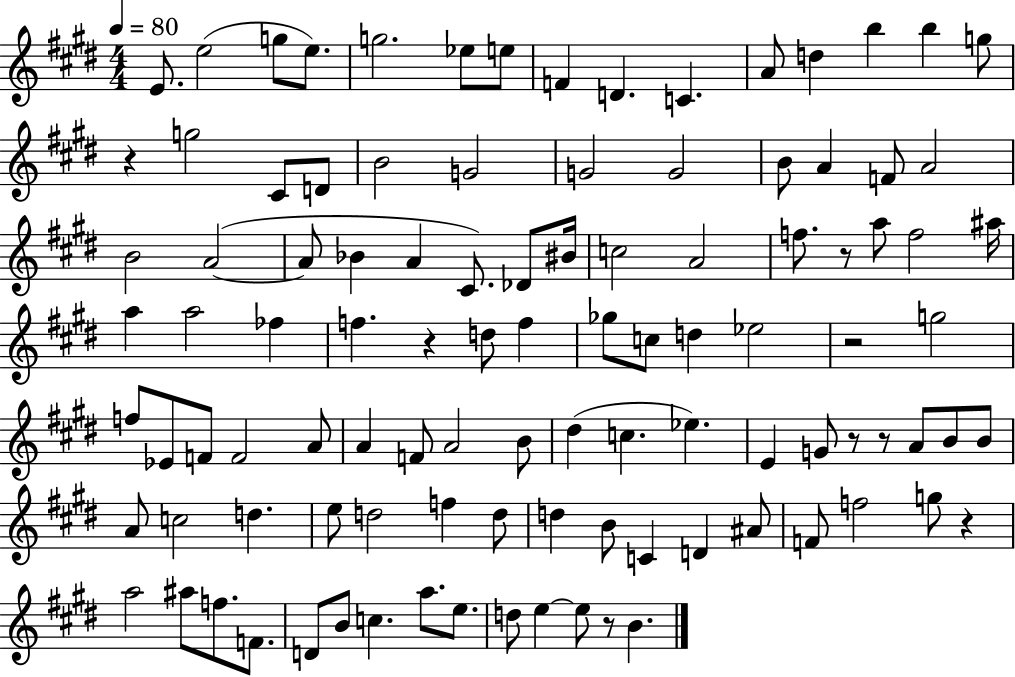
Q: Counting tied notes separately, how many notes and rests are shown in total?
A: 104